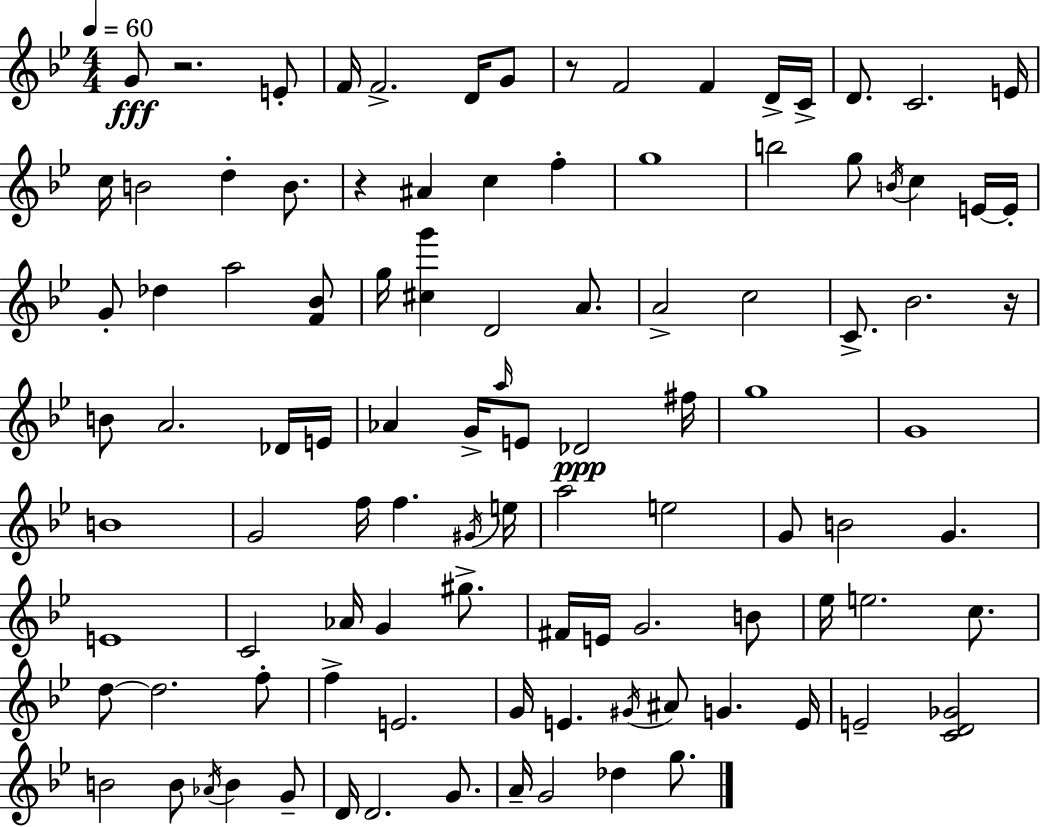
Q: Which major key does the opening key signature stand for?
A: Bb major